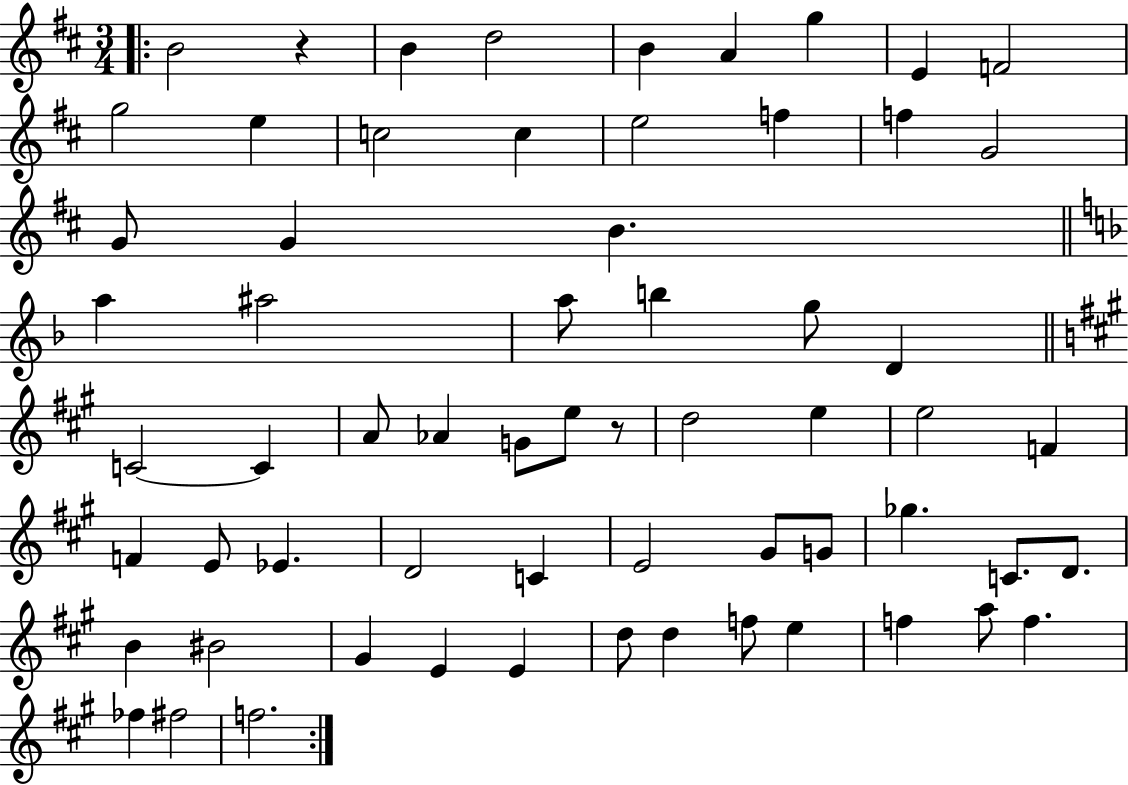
{
  \clef treble
  \numericTimeSignature
  \time 3/4
  \key d \major
  \repeat volta 2 { \bar ".|:" b'2 r4 | b'4 d''2 | b'4 a'4 g''4 | e'4 f'2 | \break g''2 e''4 | c''2 c''4 | e''2 f''4 | f''4 g'2 | \break g'8 g'4 b'4. | \bar "||" \break \key f \major a''4 ais''2 | a''8 b''4 g''8 d'4 | \bar "||" \break \key a \major c'2~ c'4 | a'8 aes'4 g'8 e''8 r8 | d''2 e''4 | e''2 f'4 | \break f'4 e'8 ees'4. | d'2 c'4 | e'2 gis'8 g'8 | ges''4. c'8. d'8. | \break b'4 bis'2 | gis'4 e'4 e'4 | d''8 d''4 f''8 e''4 | f''4 a''8 f''4. | \break fes''4 fis''2 | f''2. | }
}